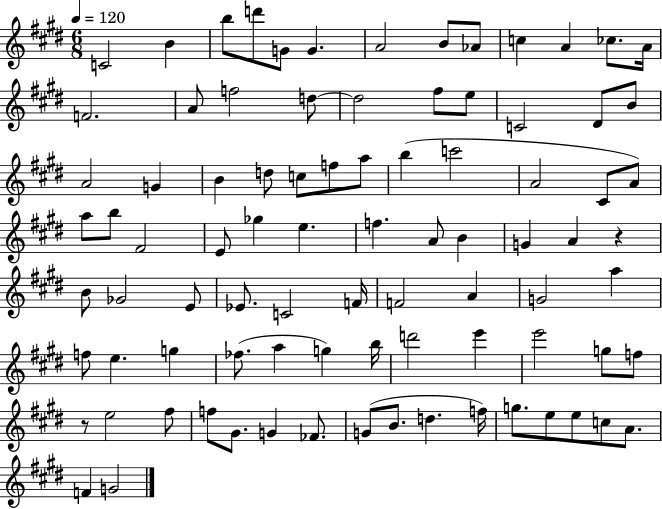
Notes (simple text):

C4/h B4/q B5/e D6/e G4/e G4/q. A4/h B4/e Ab4/e C5/q A4/q Cb5/e. A4/s F4/h. A4/e F5/h D5/e D5/h F#5/e E5/e C4/h D#4/e B4/e A4/h G4/q B4/q D5/e C5/e F5/e A5/e B5/q C6/h A4/h C#4/e A4/e A5/e B5/e F#4/h E4/e Gb5/q E5/q. F5/q. A4/e B4/q G4/q A4/q R/q B4/e Gb4/h E4/e Eb4/e. C4/h F4/s F4/h A4/q G4/h A5/q F5/e E5/q. G5/q Fb5/e. A5/q G5/q B5/s D6/h E6/q E6/h G5/e F5/e R/e E5/h F#5/e F5/e G#4/e. G4/q Fb4/e. G4/e B4/e. D5/q. F5/s G5/e. E5/e E5/e C5/e A4/e. F4/q G4/h